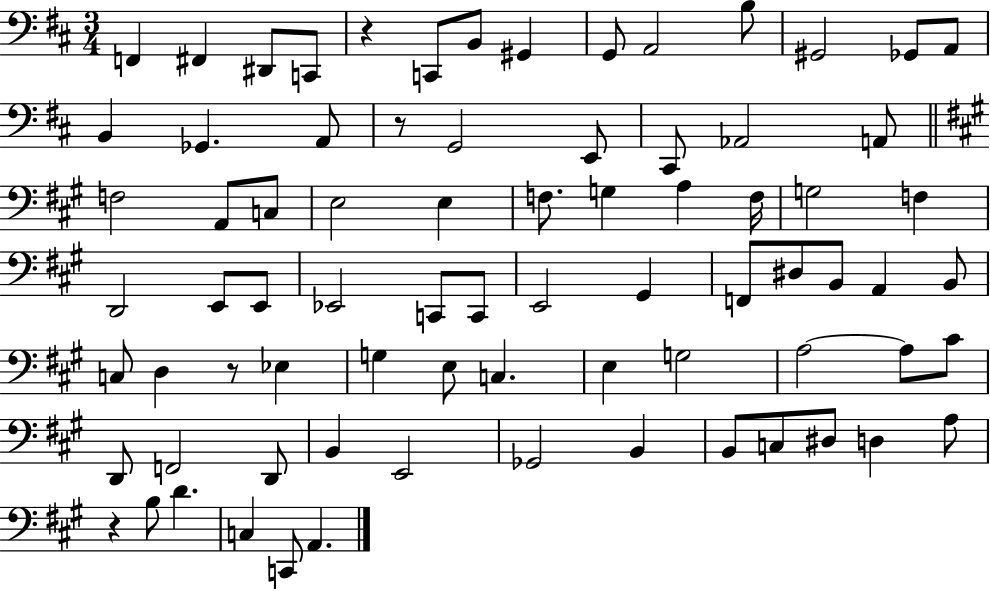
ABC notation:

X:1
T:
M:3/4
L:1/8
K:D clef=bass
=F,,2 ^F,,2 ^D,, =C,, | z2 =C,, B,, ^G,,2 | G,, A,,4 B, | ^G,,4 _G,, A,, |
B,,2 _G,,3 A,, | z G,,4 E,, | C,, _A,,4 =A,, ||
K:A clef=bass
=F,4 A,, =C, | E,4 E,2 | =F,3/2 =G,2 A,2 =F,/2 | =G,4 =F,2 |
D,,4 E,, E,, | _E,,4 =C,, =C,, | E,,4 G,,2 | =F,, ^D, B,, A,,2 B,, |
=C, D,2 z _E,2 | =G,2 E, =C,3 | E,2 =G,4 | A,4- A, C |
D,, =F,,4 D,, | B,,2 E,,4 | _G,,4 B,,2 | B,, =C, ^D, =D,2 A, |
z2 B, D3 | =C,2 =C,, A,,3 |]